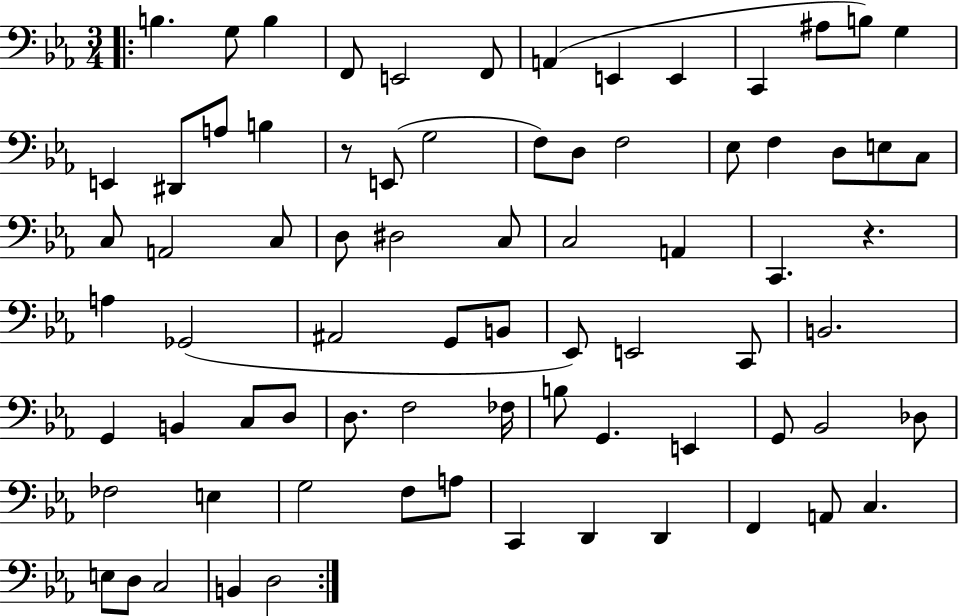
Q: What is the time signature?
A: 3/4